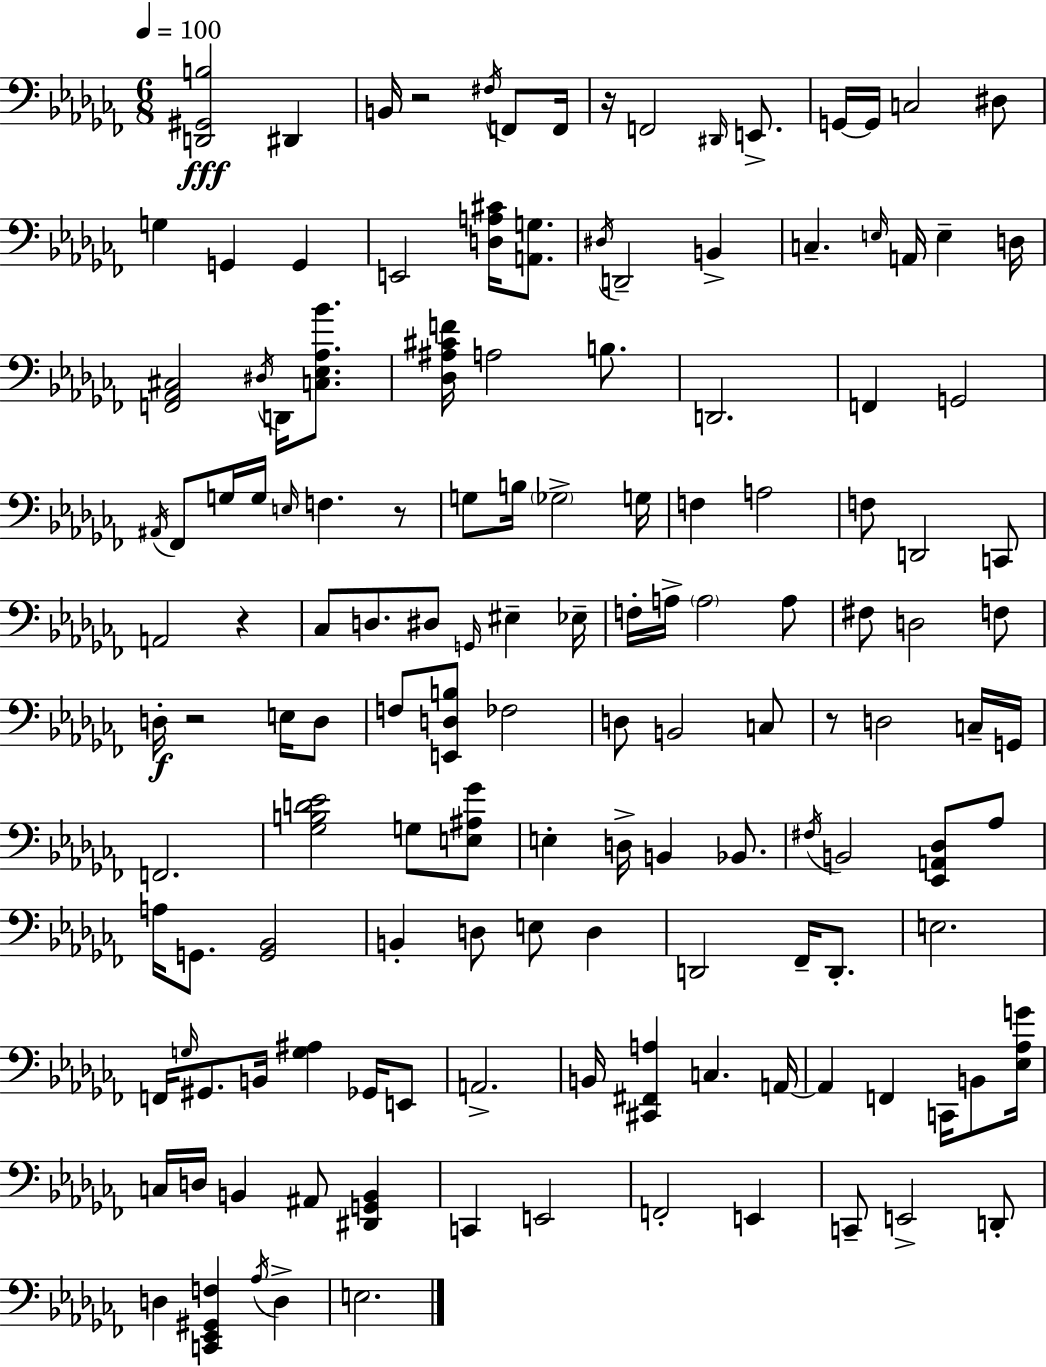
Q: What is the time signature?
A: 6/8